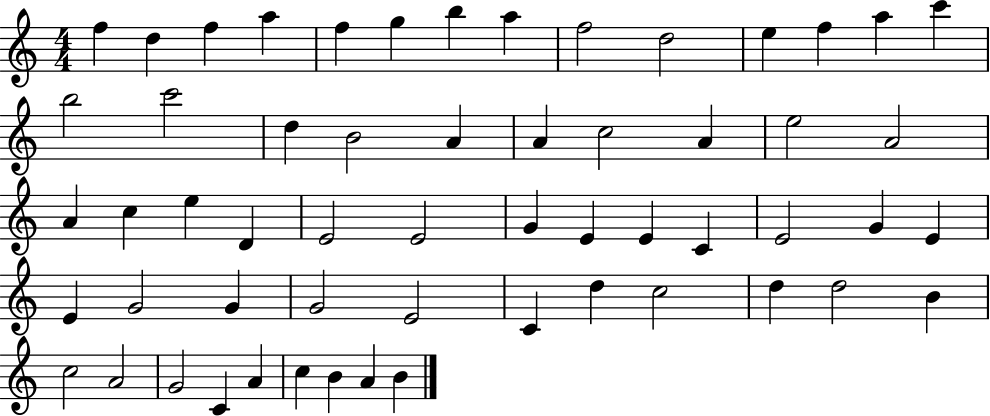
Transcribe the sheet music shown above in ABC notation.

X:1
T:
M:4/4
L:1/8
K:C
f2 d2 f2 a2 | f2 g2 b2 a2 | f4 d4 | e2 f2 a2 c'2 |
b4 c'4 | d2 B4 A2 | A2 c4 A2 | e4 A4 |
A2 c2 e2 D2 | E4 E4 | G2 E2 E2 C2 | E4 G2 E2 |
E2 G4 G2 | G4 E4 | C2 d2 c4 | d2 d4 B2 |
c4 A4 | G4 C2 A2 | c2 B2 A2 B2 |]